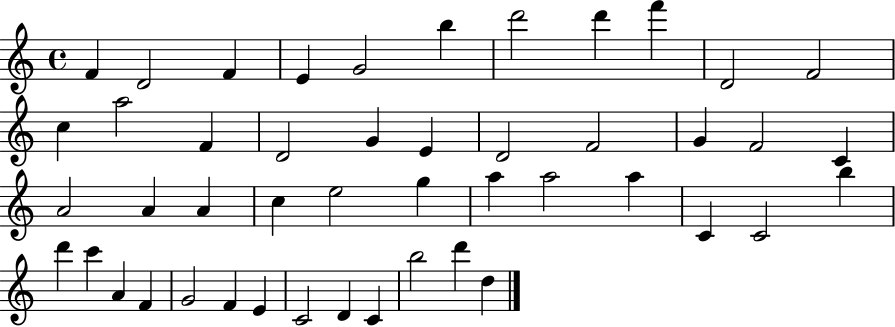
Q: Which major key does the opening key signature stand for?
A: C major